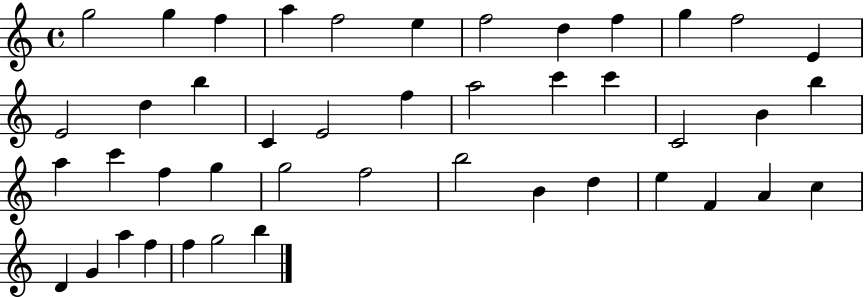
G5/h G5/q F5/q A5/q F5/h E5/q F5/h D5/q F5/q G5/q F5/h E4/q E4/h D5/q B5/q C4/q E4/h F5/q A5/h C6/q C6/q C4/h B4/q B5/q A5/q C6/q F5/q G5/q G5/h F5/h B5/h B4/q D5/q E5/q F4/q A4/q C5/q D4/q G4/q A5/q F5/q F5/q G5/h B5/q